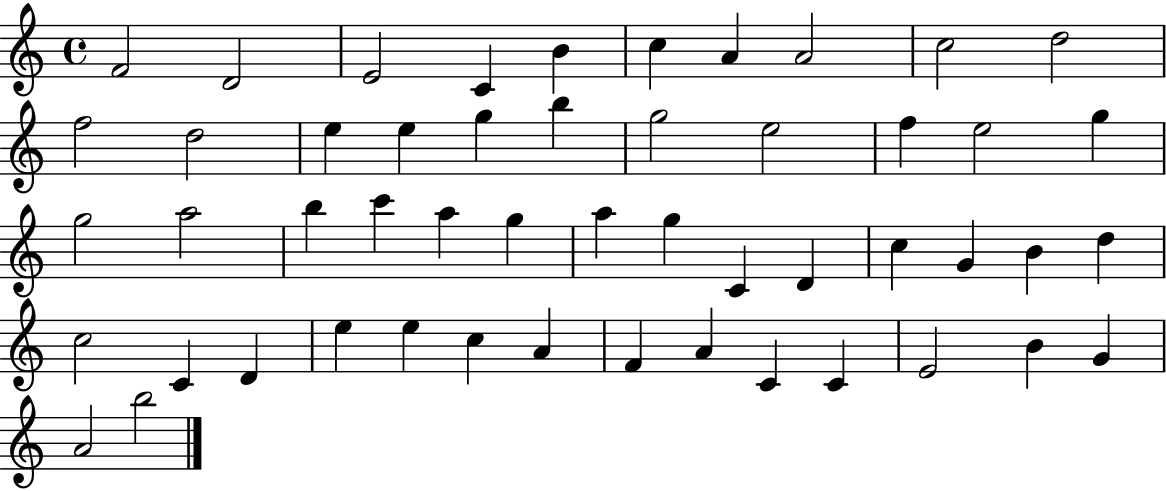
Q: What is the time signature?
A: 4/4